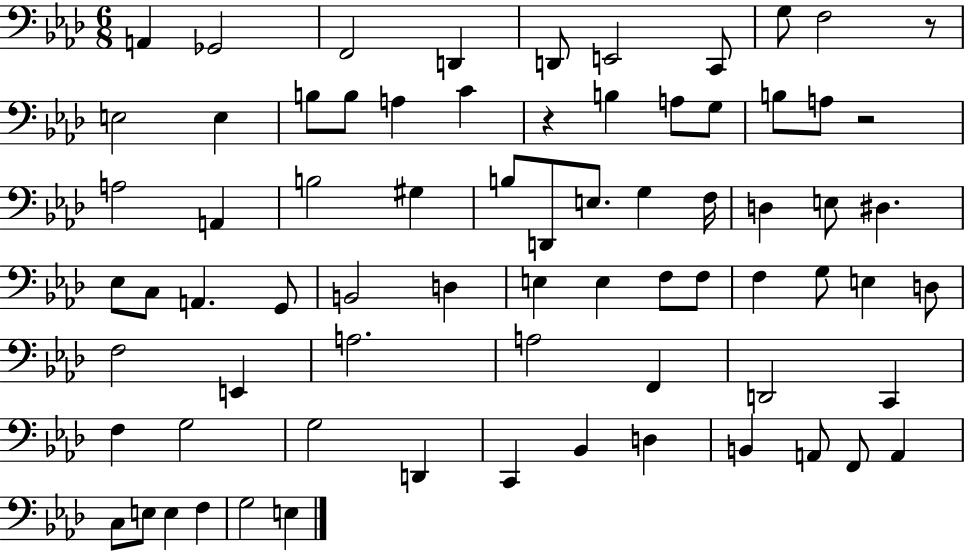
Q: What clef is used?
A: bass